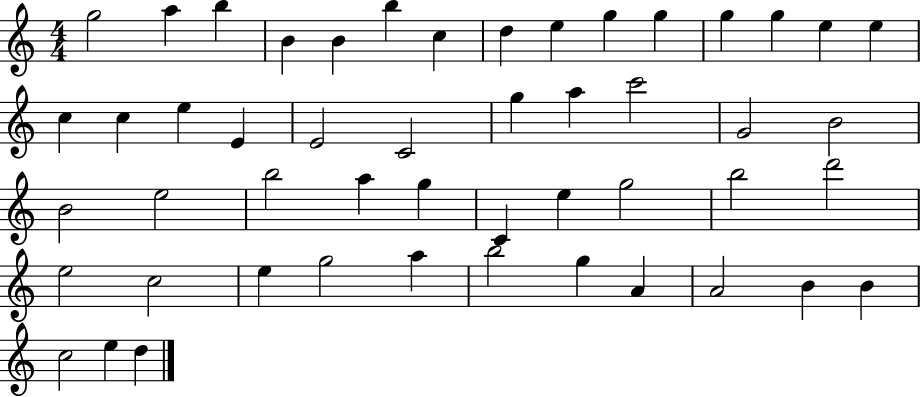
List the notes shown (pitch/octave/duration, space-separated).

G5/h A5/q B5/q B4/q B4/q B5/q C5/q D5/q E5/q G5/q G5/q G5/q G5/q E5/q E5/q C5/q C5/q E5/q E4/q E4/h C4/h G5/q A5/q C6/h G4/h B4/h B4/h E5/h B5/h A5/q G5/q C4/q E5/q G5/h B5/h D6/h E5/h C5/h E5/q G5/h A5/q B5/h G5/q A4/q A4/h B4/q B4/q C5/h E5/q D5/q